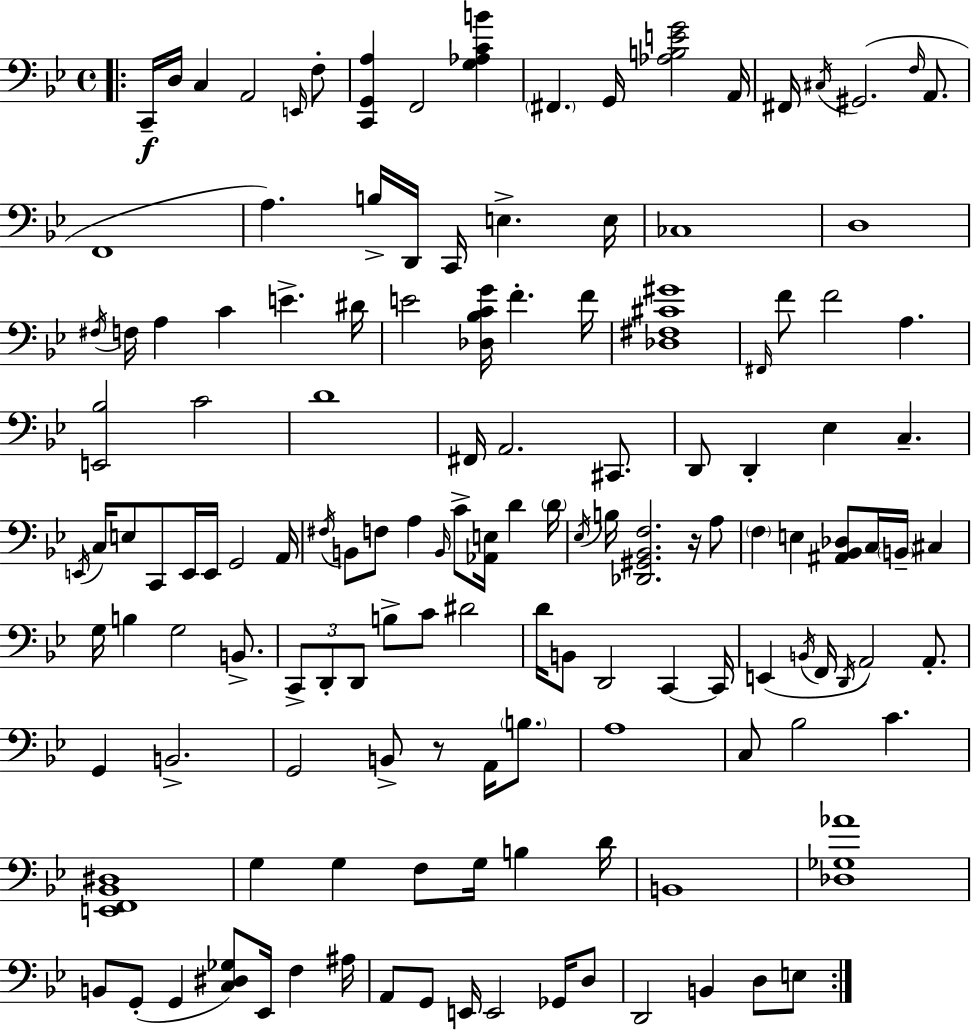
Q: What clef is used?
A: bass